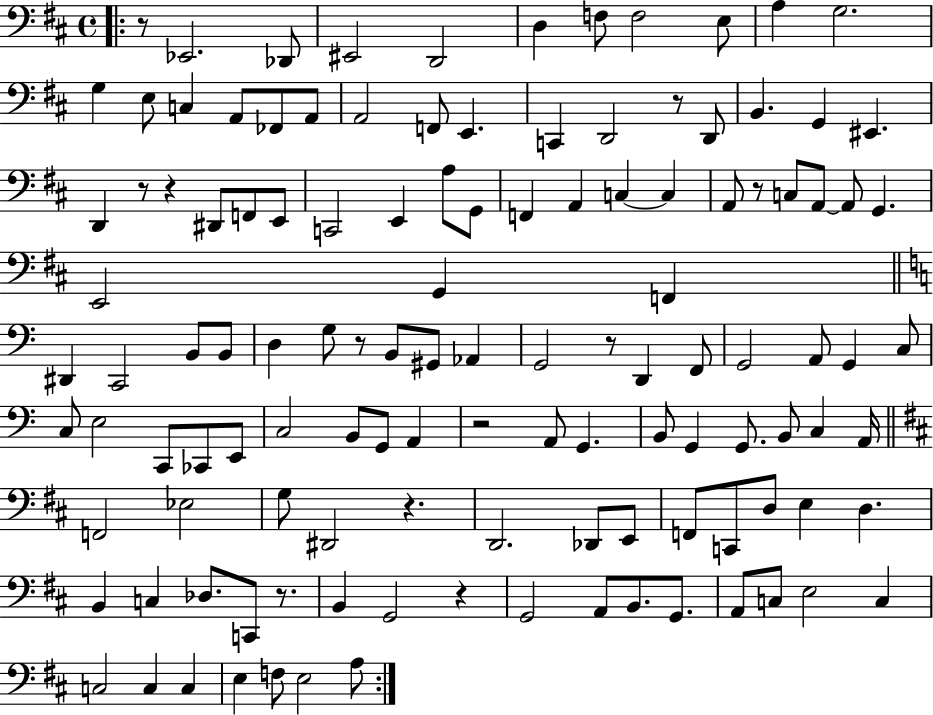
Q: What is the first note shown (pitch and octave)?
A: Eb2